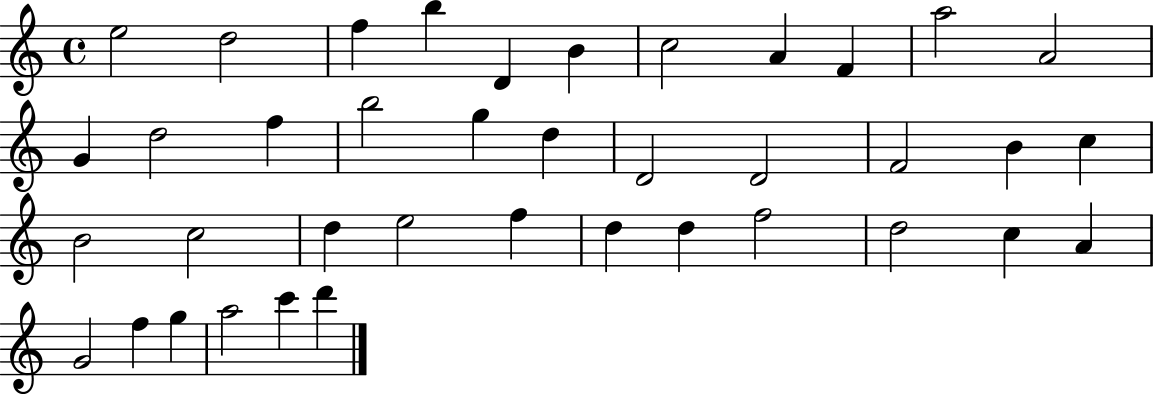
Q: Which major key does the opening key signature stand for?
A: C major